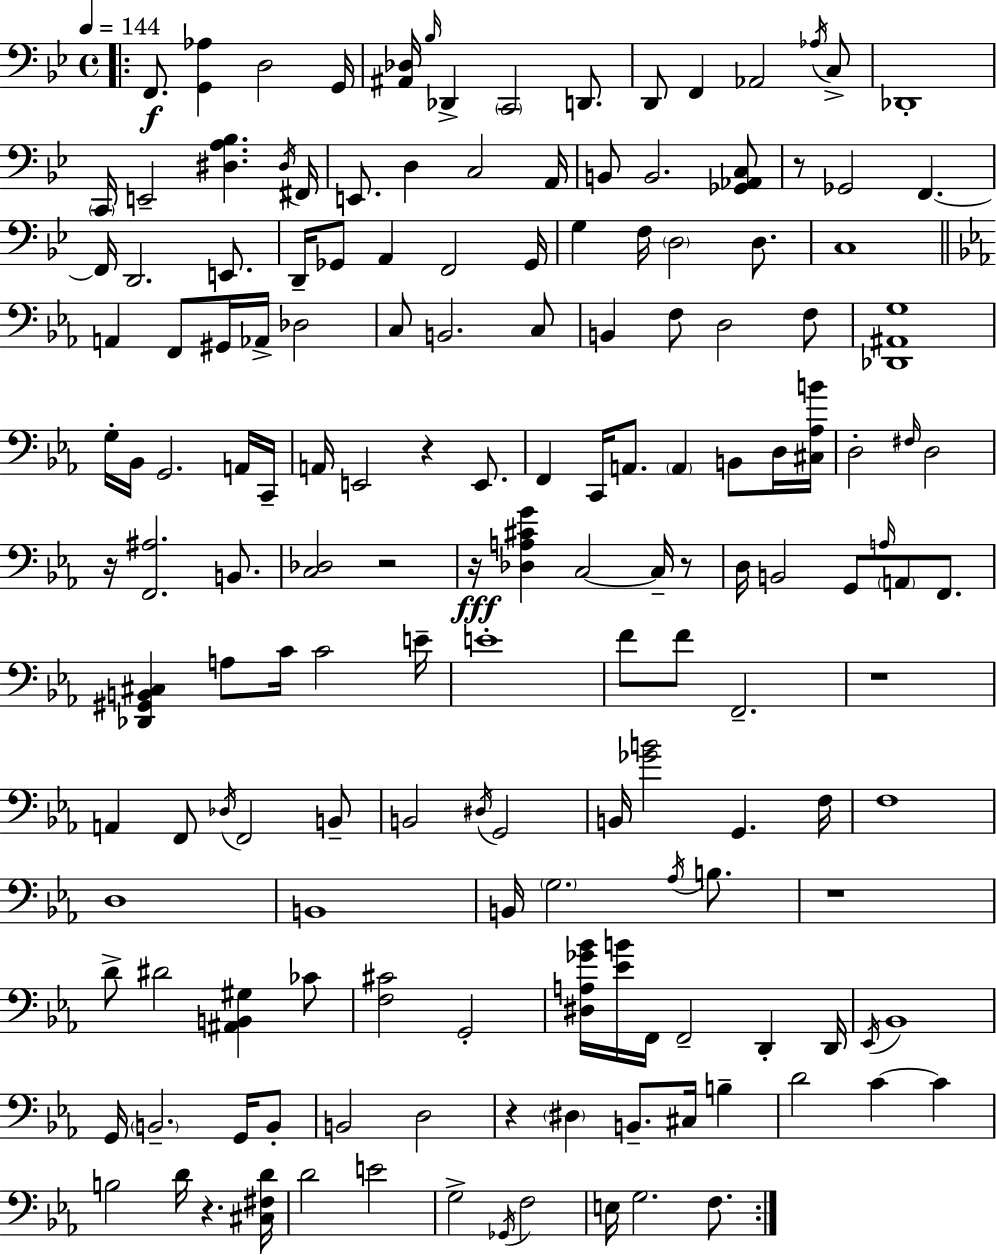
{
  \clef bass
  \time 4/4
  \defaultTimeSignature
  \key bes \major
  \tempo 4 = 144
  \repeat volta 2 { \bar ".|:" f,8.\f <g, aes>4 d2 g,16 | <ais, des>16 \grace { bes16 } des,4-> \parenthesize c,2 d,8. | d,8 f,4 aes,2 \acciaccatura { aes16 } c8-> | des,1-. | \break \parenthesize c,16 e,2-- <dis a bes>4. \acciaccatura { dis16 } fis,16 | e,8. d4 c2 a,16 | b,8 b,2. <ges, aes, c>8 | r8 ges,2 f,4.~ | \break f,16 d,2. e,8. | d,16-- ges,8 a,4 f,2 ges,16 | g4 f16 \parenthesize d2 d8. | c1 | \break \bar "||" \break \key ees \major a,4 f,8 gis,16 aes,16-> des2 | c8 b,2. c8 | b,4 f8 d2 f8 | <des, ais, g>1 | \break g16-. bes,16 g,2. a,16 c,16-- | a,16 e,2 r4 e,8. | f,4 c,16 a,8. \parenthesize a,4 b,8 d16 <cis aes b'>16 | d2-. \grace { fis16 } d2 | \break r16 <f, ais>2. b,8. | <c des>2 r2 | r16\fff <des a cis' g'>4 c2~ c16-- r8 | d16 b,2 g,8 \grace { a16 } \parenthesize a,8 f,8. | \break <des, gis, b, cis>4 a8 c'16 c'2 e'16-- | e'1-. | f'8 f'8 f,2.-- | r1 | \break a,4 f,8 \acciaccatura { des16 } f,2 b,8-- | b,2 \acciaccatura { dis16 } g,2 | b,16 <ges' b'>2 g,4. f16 | f1 | \break d1 | b,1 | b,16 \parenthesize g2. \acciaccatura { aes16 } b8. | r1 | \break d'8-> dis'2 <ais, b, gis>4 ces'8 | <f cis'>2 g,2-. | <dis a ges' bes'>16 <ees' b'>16 f,16 f,2-- d,4-. d,16 | \acciaccatura { ees,16 } bes,1 | \break g,16 \parenthesize b,2.-- g,16 b,8-. | b,2 d2 | r4 \parenthesize dis4 b,8.-- cis16 b4-- | d'2 c'4~ c'4 | \break b2 d'16 r4. <cis fis d'>16 | d'2 e'2 | g2-> \acciaccatura { ges,16 } f2 | e16 g2. f8. | \break }
}